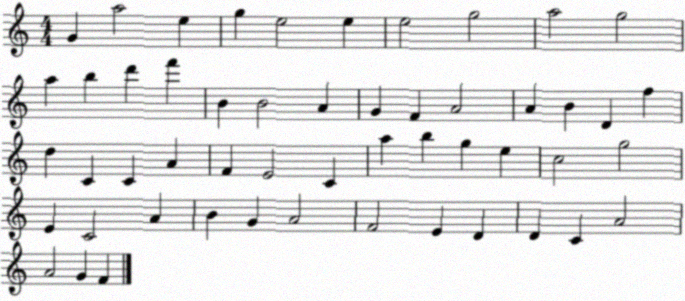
X:1
T:
M:4/4
L:1/8
K:C
G2 a4 e2 | g2 e4 e2 | e4 g4 | a4 g4 |
a2 b2 d'2 f'2 | B2 B4 A2 | G2 F2 A4 | A2 B2 D2 f2 |
d2 C2 C2 A2 | F2 E4 C2 | a2 b2 g2 e2 | c4 g4 |
E2 C4 A2 | B2 G2 A4 | F4 E2 D2 | D2 C2 A4 |
A4 G2 F2 |]